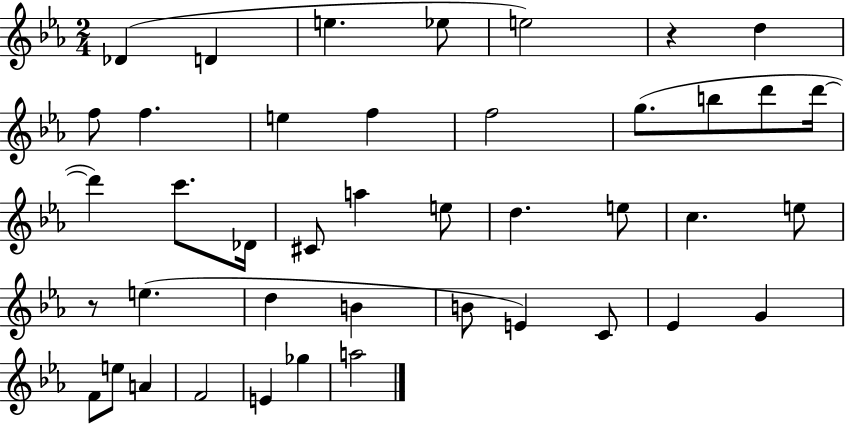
{
  \clef treble
  \numericTimeSignature
  \time 2/4
  \key ees \major
  des'4( d'4 | e''4. ees''8 | e''2) | r4 d''4 | \break f''8 f''4. | e''4 f''4 | f''2 | g''8.( b''8 d'''8 d'''16~ | \break d'''4) c'''8. des'16 | cis'8 a''4 e''8 | d''4. e''8 | c''4. e''8 | \break r8 e''4.( | d''4 b'4 | b'8 e'4) c'8 | ees'4 g'4 | \break f'8 e''8 a'4 | f'2 | e'4 ges''4 | a''2 | \break \bar "|."
}